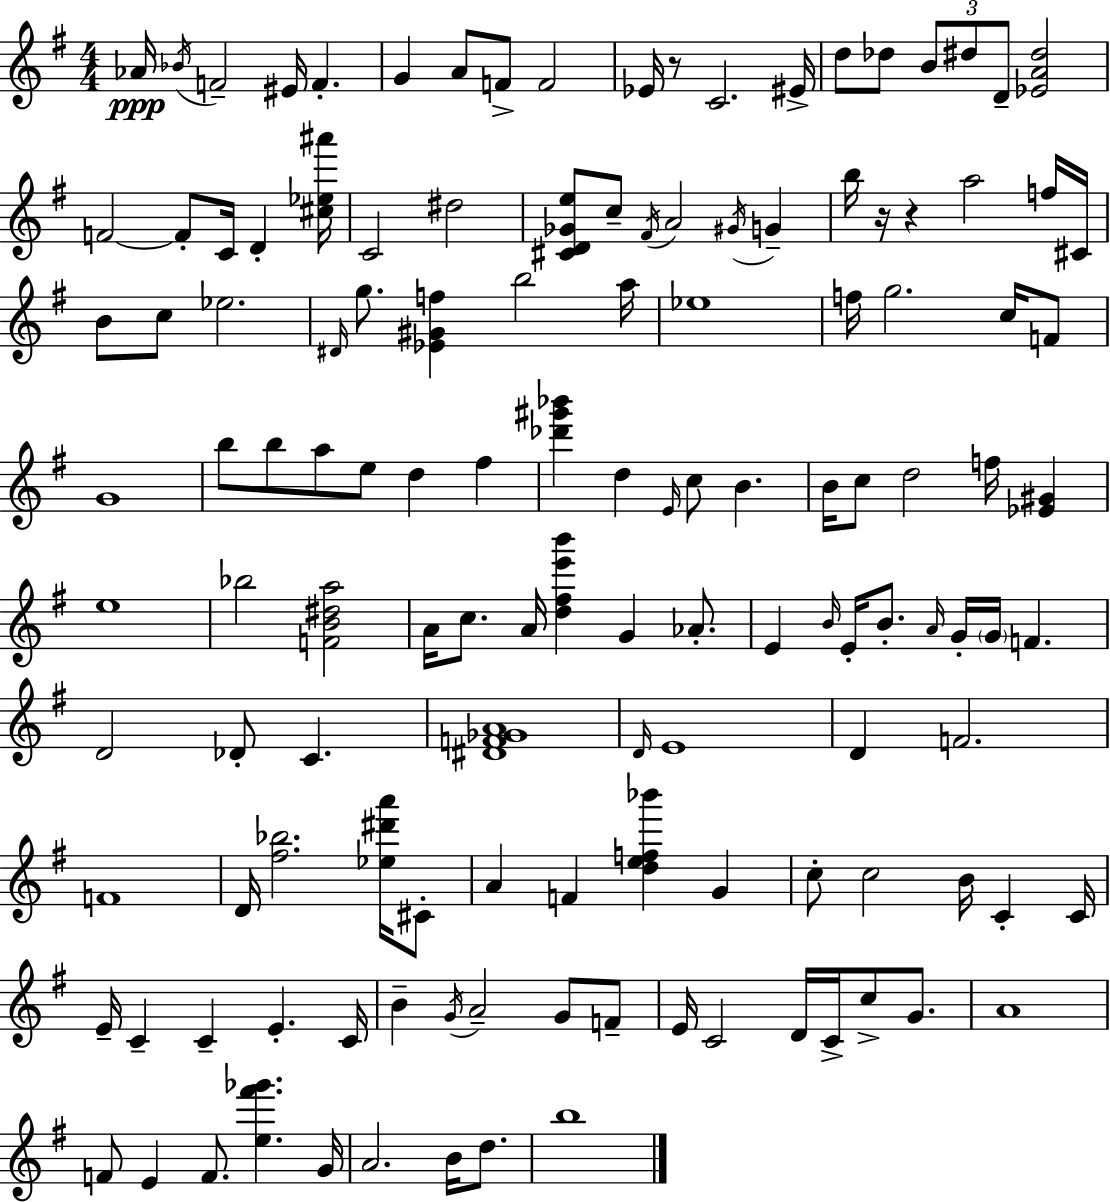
X:1
T:
M:4/4
L:1/8
K:Em
!ppp!_A/2 {/_B/2} !tenuto!=F4 ^E/2 .=F3 | G2 A !accent!=F =F4 | _E/2 z C6 !accent!^E/2 | d _d (3B ^d !tenuto!=D [_EA^d]4 |
=F4- .=F C/2 .D2 [^c_e^a']/2 | C4 ^d4 | [^CD_Ge] !tenuto!=c {/F/2} A4 {/^G/2} !tenuto!=G2 | b/2 z/2 z2 a4 =f/2 ^C/2 |
B c _e6 | {^D/2} g3/2 [_E^G=f]2 b4 a/2 | _e8 | =f/2 g6 c/2 =F |
G8 | b b a e d2 f2 | [_d'^g'_b']2 =d2 {E/2} c =B3 | B/2 c d4 =f/2 [_E^G]2 |
e8 | _b4 [=F=B^da]4 | A/2 c3/2 A/2 [dfe'b']2 G2 ._A3/2 | E2 {B/2} .E/2 .B3/2 {A/2} .G/2 G/2 =F3 |
D4 ._D C3 | [^D=F_GA]8 | {D/2} E8 | D2 =F6 |
=F8 | D/2 [f_b]6 [_e^d'a']/2 .^C | A2 =F2 [de=f_b']2 G2 | .c c4 B/2 .C2 C/2 |
!tenuto!E/2 !tenuto!C2 !tenuto!C2 .E3 C/2 | !tenuto!B2 {/G/2} !tenuto!A4 G !tenuto!=F | E/2 C4 D/2 !accent!C/2 !accent!c G3/2 | A8 |
=F E2 =F3/2 [e^f'_g']3 =G/2 | A6 B/2 d3/2 | b8 |]